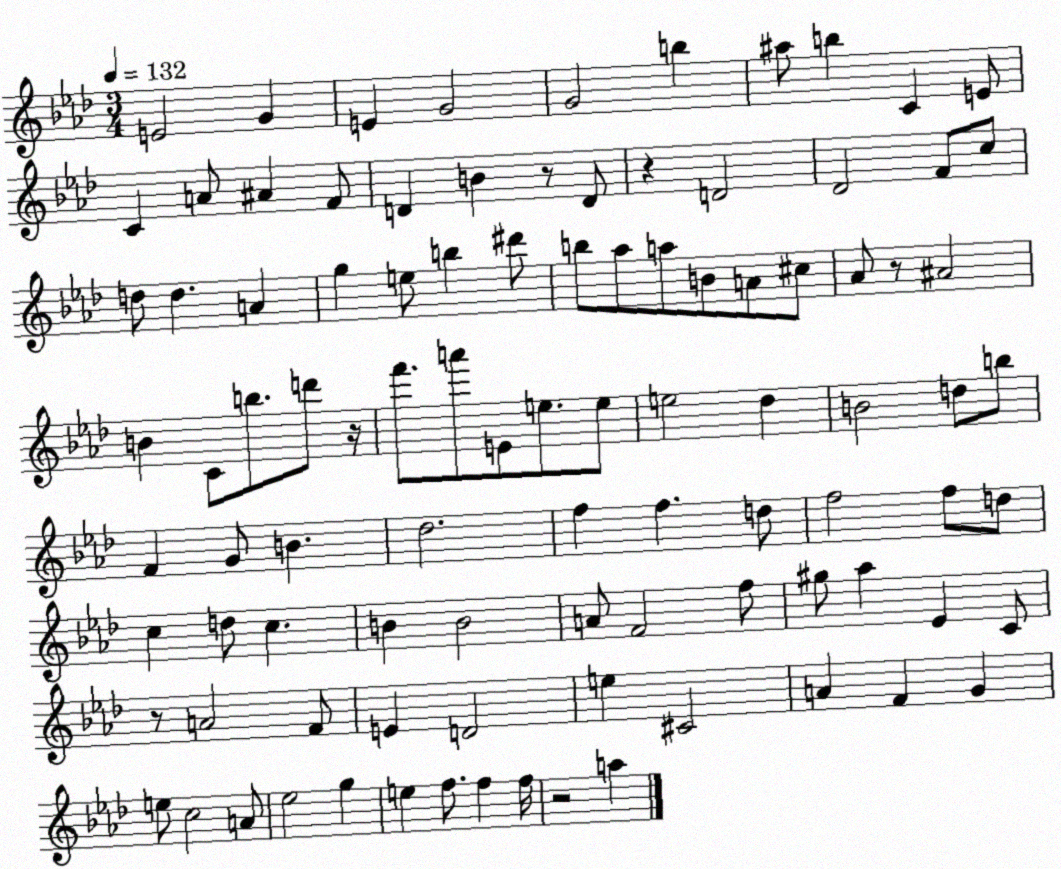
X:1
T:
M:3/4
L:1/8
Q:1/4=132
K:Ab
=E4 G2 | =E2 G4 | G4 =b2 | ^a =b2 C2 =E |
C2 =A ^A2 F | =D2 =B2 z =D | z2 =D4 | D4 F c |
=d =d3 =A2 | g2 =e =b2 ^d' | =b a =a =B =A ^c | A z ^A4 |
=B2 C =b3/2 =d' z/2 | f'3/2 =a' =E =e3/2 =e | =e4 d2 | =B4 =d =b |
F2 G =B3 | d6 | f2 f3 =d | f4 f =d |
c2 =d c3 | =B2 =B4 | =A F4 f | ^g a2 E2 C |
z =A4 F | =E2 =D4 | =e2 ^C4 | =A2 F2 G2 |
=e c4 =A | e4 g2 | =e2 f3/2 f2 f/2 | z4 =a2 |]